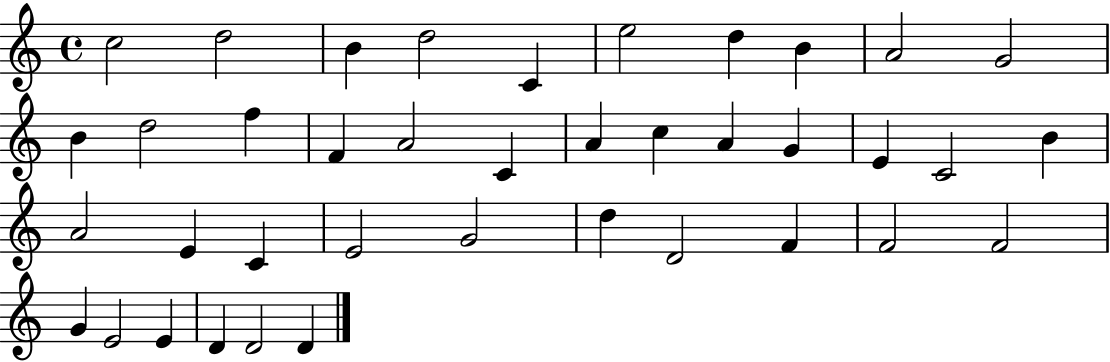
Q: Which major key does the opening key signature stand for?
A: C major